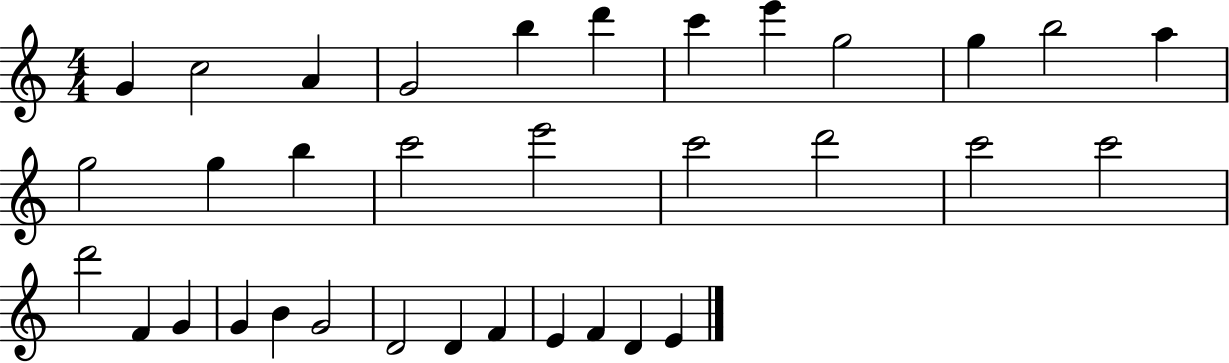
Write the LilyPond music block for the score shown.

{
  \clef treble
  \numericTimeSignature
  \time 4/4
  \key c \major
  g'4 c''2 a'4 | g'2 b''4 d'''4 | c'''4 e'''4 g''2 | g''4 b''2 a''4 | \break g''2 g''4 b''4 | c'''2 e'''2 | c'''2 d'''2 | c'''2 c'''2 | \break d'''2 f'4 g'4 | g'4 b'4 g'2 | d'2 d'4 f'4 | e'4 f'4 d'4 e'4 | \break \bar "|."
}